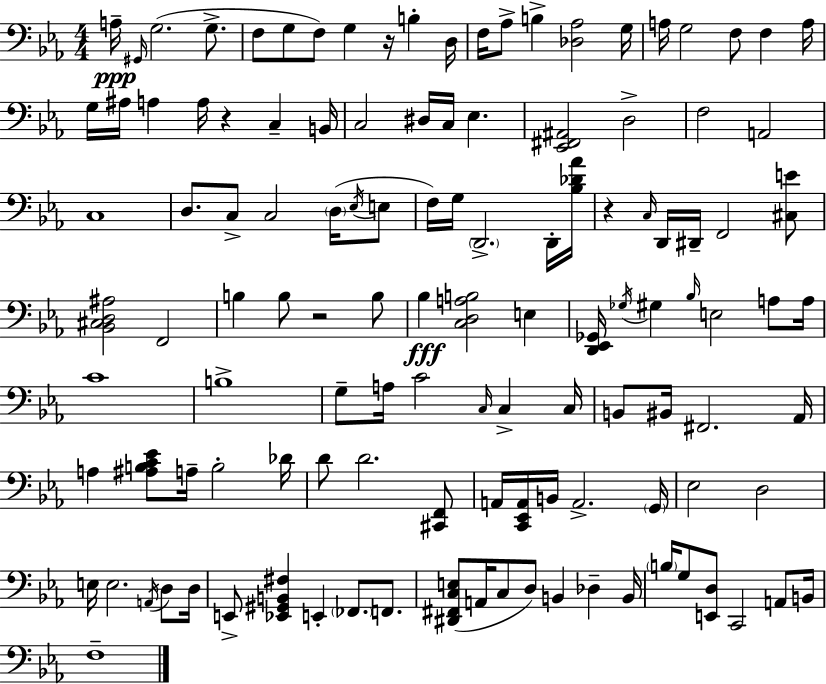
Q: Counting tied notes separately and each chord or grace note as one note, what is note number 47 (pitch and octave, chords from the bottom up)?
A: C3